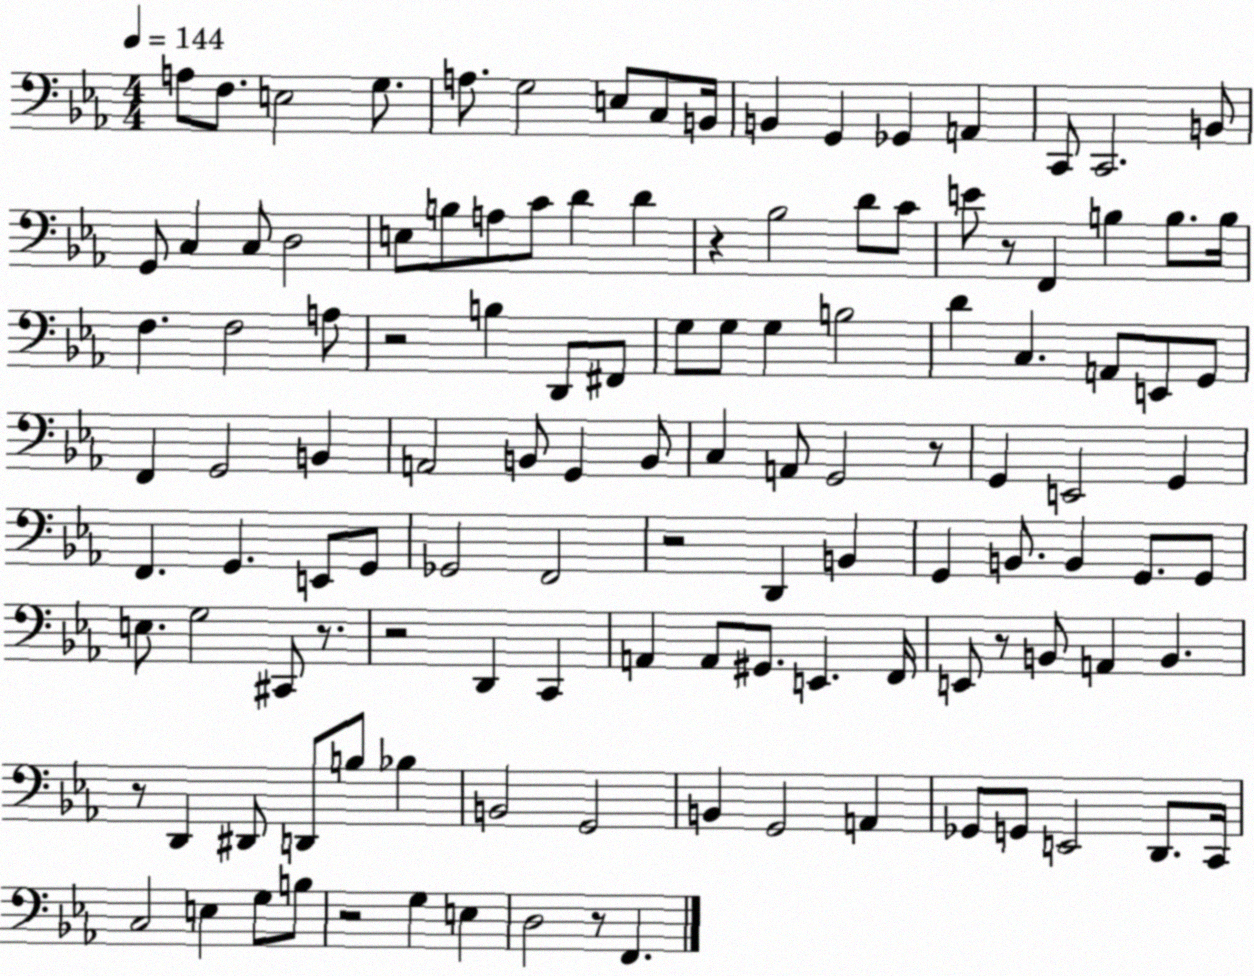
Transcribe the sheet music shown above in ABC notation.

X:1
T:
M:4/4
L:1/8
Q:1/4=144
K:Eb clef=bass
=A, F,3/2 =E,4 G,3/2 | =A,3/2 G,4 =E, C, =B,,/2 | =B,,2 G,,2 _G,,2 =A,,2 | C,, C,,6 =B,, |
G,, C,2 C, D,4 | =E, =B, =A, C D2 D2 | z2 B,4 D C | =E z F,,2 =B,2 =B,3/2 =B,/2 |
F,3 F,4 =A, | z4 =B,2 D,, ^F,, | G, G, G,2 =B,4 | D2 C,3 =A,, =E,, G,, |
F,,2 G,,4 =B,,2 | =A,,4 =B,, G,,2 =B,, | C,2 =A,, G,,4 z | G,,2 =E,,4 G,,2 |
F,,3 G,,3 =E,, G,, | _G,,4 F,,4 | z4 D,,2 =B,,2 | G,,2 =B,,3/2 =B,,2 G,,3/2 G,, |
=E,3/2 G,4 ^C,, z3/2 | z4 D,,2 C,,2 | =A,,2 =A,, ^G,,3/2 =E,,3 F,,/2 | =E,, z =B,, =A,,2 =B,,3 |
z D,,2 ^D,, =D,, =B, _B,2 | =B,,4 G,,4 | =B,,2 G,,4 =A,,2 | _G,, =G,, =E,,4 D,,3/2 C,,/2 |
C,4 =E,2 G, =B, | z4 G,2 =E,2 | D,4 z F,,3 |]